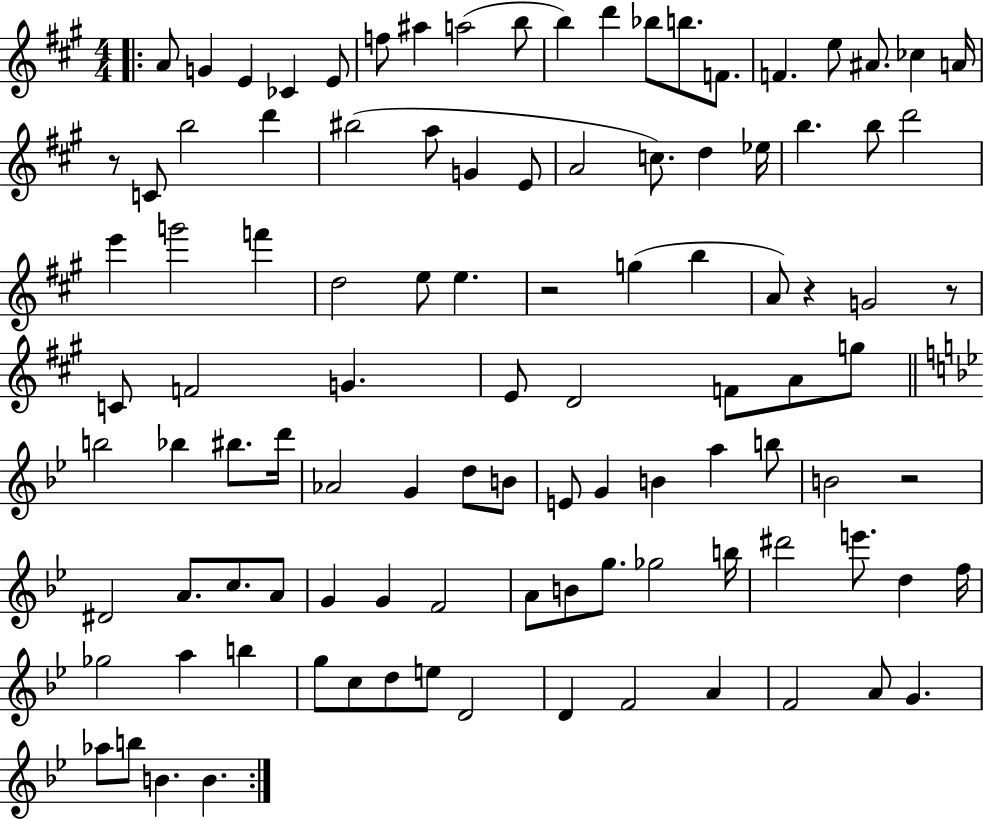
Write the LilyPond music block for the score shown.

{
  \clef treble
  \numericTimeSignature
  \time 4/4
  \key a \major
  \repeat volta 2 { \bar ".|:" a'8 g'4 e'4 ces'4 e'8 | f''8 ais''4 a''2( b''8 | b''4) d'''4 bes''8 b''8. f'8. | f'4. e''8 ais'8. ces''4 a'16 | \break r8 c'8 b''2 d'''4 | bis''2( a''8 g'4 e'8 | a'2 c''8.) d''4 ees''16 | b''4. b''8 d'''2 | \break e'''4 g'''2 f'''4 | d''2 e''8 e''4. | r2 g''4( b''4 | a'8) r4 g'2 r8 | \break c'8 f'2 g'4. | e'8 d'2 f'8 a'8 g''8 | \bar "||" \break \key bes \major b''2 bes''4 bis''8. d'''16 | aes'2 g'4 d''8 b'8 | e'8 g'4 b'4 a''4 b''8 | b'2 r2 | \break dis'2 a'8. c''8. a'8 | g'4 g'4 f'2 | a'8 b'8 g''8. ges''2 b''16 | dis'''2 e'''8. d''4 f''16 | \break ges''2 a''4 b''4 | g''8 c''8 d''8 e''8 d'2 | d'4 f'2 a'4 | f'2 a'8 g'4. | \break aes''8 b''8 b'4. b'4. | }
}